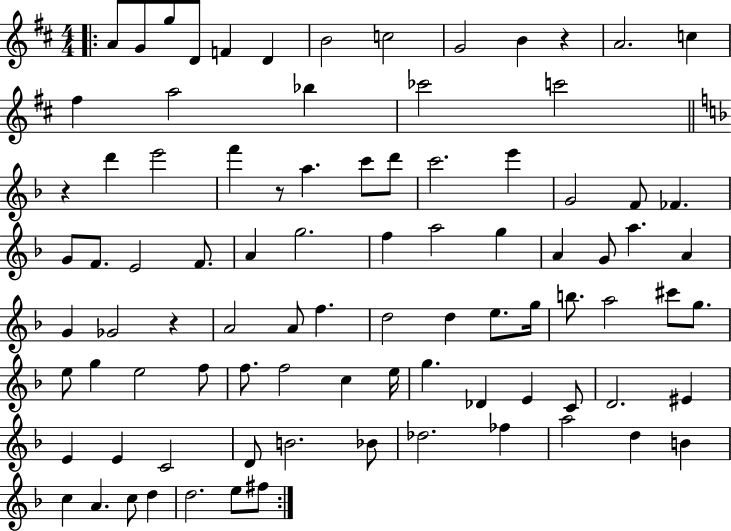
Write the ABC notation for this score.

X:1
T:
M:4/4
L:1/8
K:D
|: A G g D =F2 D2 | B4 =c4 | G4 B2 z2 | A6 =c2 |
f2 a4 _b2 | _c'4 =c'4 ||
K:F
z2 d'2 e'4 | f'2 z a3 c' d' | c'6 e'2 | G4 F _F3 |
G F3/2 E4 F3/2 | A2 g6 | f2 a4 g2 | A2 G a3 A2 |
G2 _G4 z2 | A4 A f3 | d4 d2 e3/2 g/2 | =b3/2 a4 ^c' g3/2 |
e g2 e4 f | f3/2 f4 c2 e/2 | g3 _D2 E2 C | D6 ^E2 |
E2 E2 C4 | D =B6 _B | _d6 _f2 | a4 d2 =B2 |
c2 A3 c d2 | d6 e ^f :|